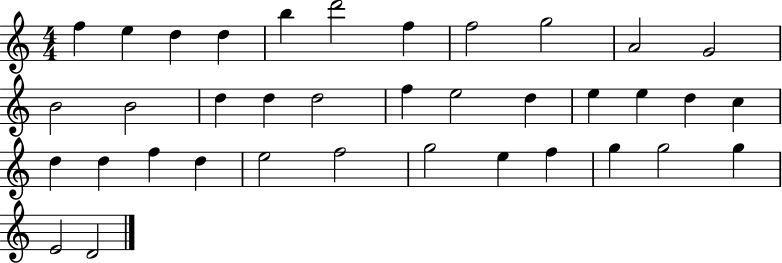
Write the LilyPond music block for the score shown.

{
  \clef treble
  \numericTimeSignature
  \time 4/4
  \key c \major
  f''4 e''4 d''4 d''4 | b''4 d'''2 f''4 | f''2 g''2 | a'2 g'2 | \break b'2 b'2 | d''4 d''4 d''2 | f''4 e''2 d''4 | e''4 e''4 d''4 c''4 | \break d''4 d''4 f''4 d''4 | e''2 f''2 | g''2 e''4 f''4 | g''4 g''2 g''4 | \break e'2 d'2 | \bar "|."
}